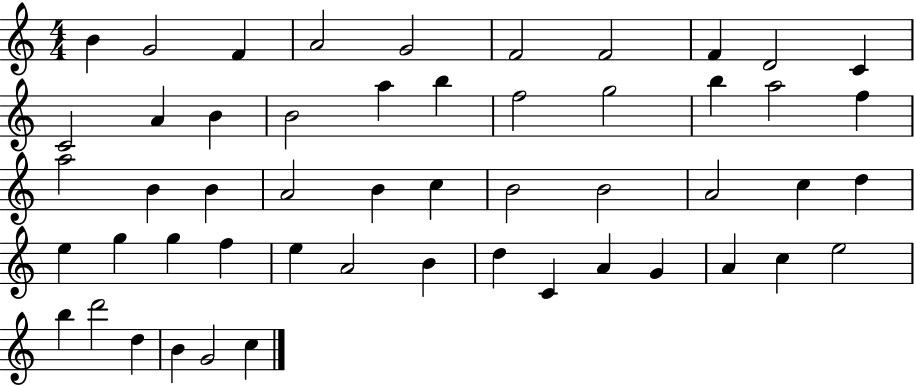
{
  \clef treble
  \numericTimeSignature
  \time 4/4
  \key c \major
  b'4 g'2 f'4 | a'2 g'2 | f'2 f'2 | f'4 d'2 c'4 | \break c'2 a'4 b'4 | b'2 a''4 b''4 | f''2 g''2 | b''4 a''2 f''4 | \break a''2 b'4 b'4 | a'2 b'4 c''4 | b'2 b'2 | a'2 c''4 d''4 | \break e''4 g''4 g''4 f''4 | e''4 a'2 b'4 | d''4 c'4 a'4 g'4 | a'4 c''4 e''2 | \break b''4 d'''2 d''4 | b'4 g'2 c''4 | \bar "|."
}